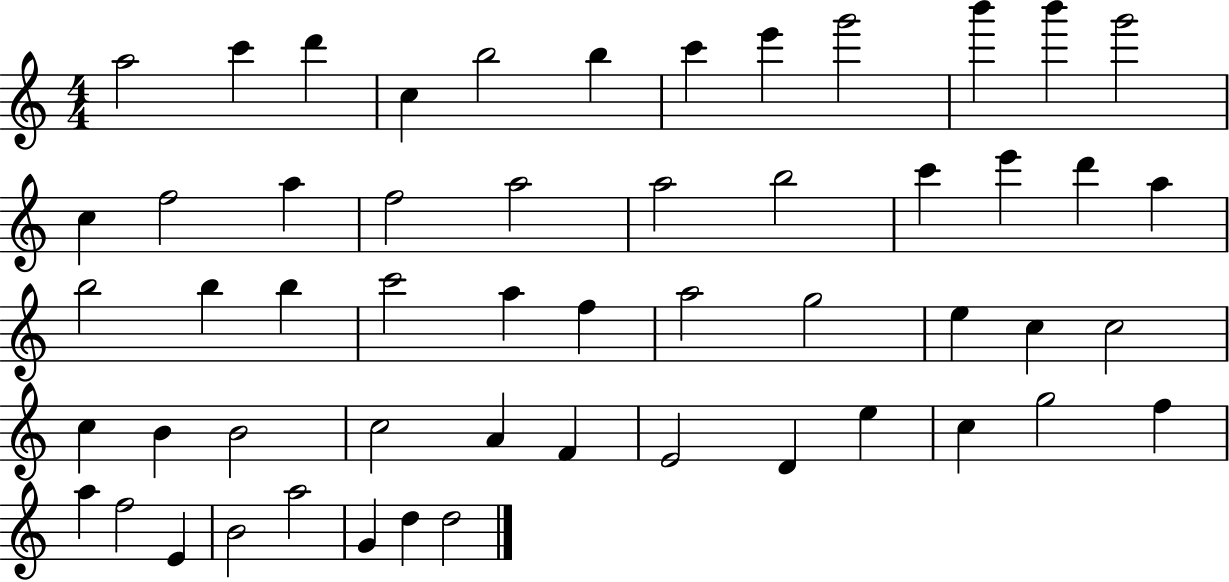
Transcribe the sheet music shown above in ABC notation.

X:1
T:
M:4/4
L:1/8
K:C
a4 c'2 d'2 | c2 b4 b2 | c'2 e'2 g'4 | b'2 b'2 g'4 |
c2 f4 a2 | f4 a4 | a4 b4 | c'2 e'2 d'2 a2 |
b4 b2 b2 | c'4 a2 f2 | a4 g4 | e2 c2 c4 |
c2 B2 B4 | c4 A2 F2 | E4 D2 e2 | c2 g4 f2 |
a2 f4 E2 | B4 a4 | G2 d2 d4 |]